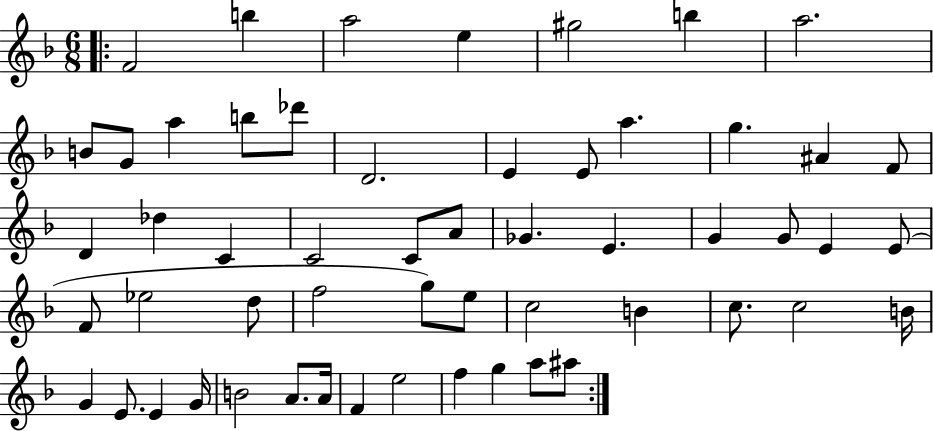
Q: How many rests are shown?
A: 0